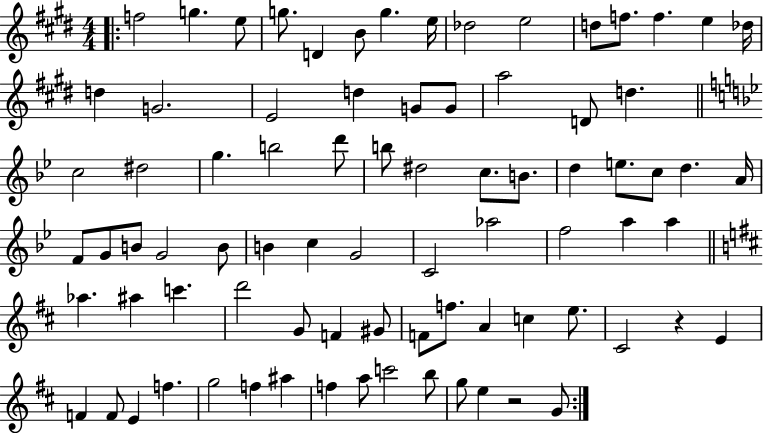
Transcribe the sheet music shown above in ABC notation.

X:1
T:
M:4/4
L:1/8
K:E
|: =f4 =g3 e | =g3/2 =D2 B =g3 e/2 | _d4 e4 | =d =f3/2 =f3 e2 _d/2 |
=d2 =G6 | E4 =d2 =G =G | a4 =D =d3 ||
K:Bb
c4 ^d4 | g3 =b4 d' | =b ^d4 c3/2 =B3/2 | d2 =e3/2 c d3 A/2 |
F G =B G4 =B | =B2 c2 G4 | C4 _a4 | f4 a2 a2 ||
K:Bm
_a3 ^a2 =c'3 | d'4 G =F2 ^G | =F =f3/2 A2 =c2 e3/2 | C4 z2 E2 |
=F2 =F E2 =f3 | g4 =f2 ^a2 | =f2 a =c'4 b | g e2 z4 G :|